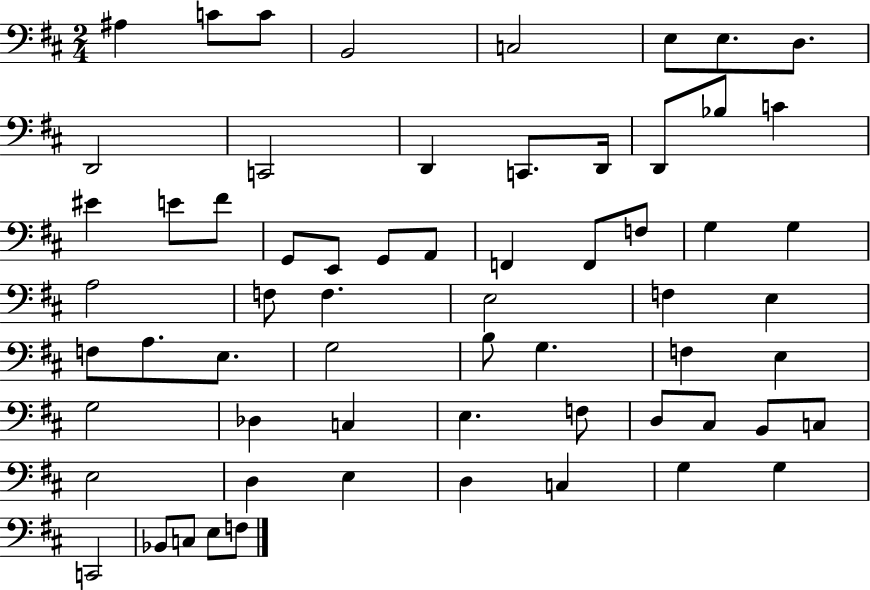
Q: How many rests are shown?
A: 0